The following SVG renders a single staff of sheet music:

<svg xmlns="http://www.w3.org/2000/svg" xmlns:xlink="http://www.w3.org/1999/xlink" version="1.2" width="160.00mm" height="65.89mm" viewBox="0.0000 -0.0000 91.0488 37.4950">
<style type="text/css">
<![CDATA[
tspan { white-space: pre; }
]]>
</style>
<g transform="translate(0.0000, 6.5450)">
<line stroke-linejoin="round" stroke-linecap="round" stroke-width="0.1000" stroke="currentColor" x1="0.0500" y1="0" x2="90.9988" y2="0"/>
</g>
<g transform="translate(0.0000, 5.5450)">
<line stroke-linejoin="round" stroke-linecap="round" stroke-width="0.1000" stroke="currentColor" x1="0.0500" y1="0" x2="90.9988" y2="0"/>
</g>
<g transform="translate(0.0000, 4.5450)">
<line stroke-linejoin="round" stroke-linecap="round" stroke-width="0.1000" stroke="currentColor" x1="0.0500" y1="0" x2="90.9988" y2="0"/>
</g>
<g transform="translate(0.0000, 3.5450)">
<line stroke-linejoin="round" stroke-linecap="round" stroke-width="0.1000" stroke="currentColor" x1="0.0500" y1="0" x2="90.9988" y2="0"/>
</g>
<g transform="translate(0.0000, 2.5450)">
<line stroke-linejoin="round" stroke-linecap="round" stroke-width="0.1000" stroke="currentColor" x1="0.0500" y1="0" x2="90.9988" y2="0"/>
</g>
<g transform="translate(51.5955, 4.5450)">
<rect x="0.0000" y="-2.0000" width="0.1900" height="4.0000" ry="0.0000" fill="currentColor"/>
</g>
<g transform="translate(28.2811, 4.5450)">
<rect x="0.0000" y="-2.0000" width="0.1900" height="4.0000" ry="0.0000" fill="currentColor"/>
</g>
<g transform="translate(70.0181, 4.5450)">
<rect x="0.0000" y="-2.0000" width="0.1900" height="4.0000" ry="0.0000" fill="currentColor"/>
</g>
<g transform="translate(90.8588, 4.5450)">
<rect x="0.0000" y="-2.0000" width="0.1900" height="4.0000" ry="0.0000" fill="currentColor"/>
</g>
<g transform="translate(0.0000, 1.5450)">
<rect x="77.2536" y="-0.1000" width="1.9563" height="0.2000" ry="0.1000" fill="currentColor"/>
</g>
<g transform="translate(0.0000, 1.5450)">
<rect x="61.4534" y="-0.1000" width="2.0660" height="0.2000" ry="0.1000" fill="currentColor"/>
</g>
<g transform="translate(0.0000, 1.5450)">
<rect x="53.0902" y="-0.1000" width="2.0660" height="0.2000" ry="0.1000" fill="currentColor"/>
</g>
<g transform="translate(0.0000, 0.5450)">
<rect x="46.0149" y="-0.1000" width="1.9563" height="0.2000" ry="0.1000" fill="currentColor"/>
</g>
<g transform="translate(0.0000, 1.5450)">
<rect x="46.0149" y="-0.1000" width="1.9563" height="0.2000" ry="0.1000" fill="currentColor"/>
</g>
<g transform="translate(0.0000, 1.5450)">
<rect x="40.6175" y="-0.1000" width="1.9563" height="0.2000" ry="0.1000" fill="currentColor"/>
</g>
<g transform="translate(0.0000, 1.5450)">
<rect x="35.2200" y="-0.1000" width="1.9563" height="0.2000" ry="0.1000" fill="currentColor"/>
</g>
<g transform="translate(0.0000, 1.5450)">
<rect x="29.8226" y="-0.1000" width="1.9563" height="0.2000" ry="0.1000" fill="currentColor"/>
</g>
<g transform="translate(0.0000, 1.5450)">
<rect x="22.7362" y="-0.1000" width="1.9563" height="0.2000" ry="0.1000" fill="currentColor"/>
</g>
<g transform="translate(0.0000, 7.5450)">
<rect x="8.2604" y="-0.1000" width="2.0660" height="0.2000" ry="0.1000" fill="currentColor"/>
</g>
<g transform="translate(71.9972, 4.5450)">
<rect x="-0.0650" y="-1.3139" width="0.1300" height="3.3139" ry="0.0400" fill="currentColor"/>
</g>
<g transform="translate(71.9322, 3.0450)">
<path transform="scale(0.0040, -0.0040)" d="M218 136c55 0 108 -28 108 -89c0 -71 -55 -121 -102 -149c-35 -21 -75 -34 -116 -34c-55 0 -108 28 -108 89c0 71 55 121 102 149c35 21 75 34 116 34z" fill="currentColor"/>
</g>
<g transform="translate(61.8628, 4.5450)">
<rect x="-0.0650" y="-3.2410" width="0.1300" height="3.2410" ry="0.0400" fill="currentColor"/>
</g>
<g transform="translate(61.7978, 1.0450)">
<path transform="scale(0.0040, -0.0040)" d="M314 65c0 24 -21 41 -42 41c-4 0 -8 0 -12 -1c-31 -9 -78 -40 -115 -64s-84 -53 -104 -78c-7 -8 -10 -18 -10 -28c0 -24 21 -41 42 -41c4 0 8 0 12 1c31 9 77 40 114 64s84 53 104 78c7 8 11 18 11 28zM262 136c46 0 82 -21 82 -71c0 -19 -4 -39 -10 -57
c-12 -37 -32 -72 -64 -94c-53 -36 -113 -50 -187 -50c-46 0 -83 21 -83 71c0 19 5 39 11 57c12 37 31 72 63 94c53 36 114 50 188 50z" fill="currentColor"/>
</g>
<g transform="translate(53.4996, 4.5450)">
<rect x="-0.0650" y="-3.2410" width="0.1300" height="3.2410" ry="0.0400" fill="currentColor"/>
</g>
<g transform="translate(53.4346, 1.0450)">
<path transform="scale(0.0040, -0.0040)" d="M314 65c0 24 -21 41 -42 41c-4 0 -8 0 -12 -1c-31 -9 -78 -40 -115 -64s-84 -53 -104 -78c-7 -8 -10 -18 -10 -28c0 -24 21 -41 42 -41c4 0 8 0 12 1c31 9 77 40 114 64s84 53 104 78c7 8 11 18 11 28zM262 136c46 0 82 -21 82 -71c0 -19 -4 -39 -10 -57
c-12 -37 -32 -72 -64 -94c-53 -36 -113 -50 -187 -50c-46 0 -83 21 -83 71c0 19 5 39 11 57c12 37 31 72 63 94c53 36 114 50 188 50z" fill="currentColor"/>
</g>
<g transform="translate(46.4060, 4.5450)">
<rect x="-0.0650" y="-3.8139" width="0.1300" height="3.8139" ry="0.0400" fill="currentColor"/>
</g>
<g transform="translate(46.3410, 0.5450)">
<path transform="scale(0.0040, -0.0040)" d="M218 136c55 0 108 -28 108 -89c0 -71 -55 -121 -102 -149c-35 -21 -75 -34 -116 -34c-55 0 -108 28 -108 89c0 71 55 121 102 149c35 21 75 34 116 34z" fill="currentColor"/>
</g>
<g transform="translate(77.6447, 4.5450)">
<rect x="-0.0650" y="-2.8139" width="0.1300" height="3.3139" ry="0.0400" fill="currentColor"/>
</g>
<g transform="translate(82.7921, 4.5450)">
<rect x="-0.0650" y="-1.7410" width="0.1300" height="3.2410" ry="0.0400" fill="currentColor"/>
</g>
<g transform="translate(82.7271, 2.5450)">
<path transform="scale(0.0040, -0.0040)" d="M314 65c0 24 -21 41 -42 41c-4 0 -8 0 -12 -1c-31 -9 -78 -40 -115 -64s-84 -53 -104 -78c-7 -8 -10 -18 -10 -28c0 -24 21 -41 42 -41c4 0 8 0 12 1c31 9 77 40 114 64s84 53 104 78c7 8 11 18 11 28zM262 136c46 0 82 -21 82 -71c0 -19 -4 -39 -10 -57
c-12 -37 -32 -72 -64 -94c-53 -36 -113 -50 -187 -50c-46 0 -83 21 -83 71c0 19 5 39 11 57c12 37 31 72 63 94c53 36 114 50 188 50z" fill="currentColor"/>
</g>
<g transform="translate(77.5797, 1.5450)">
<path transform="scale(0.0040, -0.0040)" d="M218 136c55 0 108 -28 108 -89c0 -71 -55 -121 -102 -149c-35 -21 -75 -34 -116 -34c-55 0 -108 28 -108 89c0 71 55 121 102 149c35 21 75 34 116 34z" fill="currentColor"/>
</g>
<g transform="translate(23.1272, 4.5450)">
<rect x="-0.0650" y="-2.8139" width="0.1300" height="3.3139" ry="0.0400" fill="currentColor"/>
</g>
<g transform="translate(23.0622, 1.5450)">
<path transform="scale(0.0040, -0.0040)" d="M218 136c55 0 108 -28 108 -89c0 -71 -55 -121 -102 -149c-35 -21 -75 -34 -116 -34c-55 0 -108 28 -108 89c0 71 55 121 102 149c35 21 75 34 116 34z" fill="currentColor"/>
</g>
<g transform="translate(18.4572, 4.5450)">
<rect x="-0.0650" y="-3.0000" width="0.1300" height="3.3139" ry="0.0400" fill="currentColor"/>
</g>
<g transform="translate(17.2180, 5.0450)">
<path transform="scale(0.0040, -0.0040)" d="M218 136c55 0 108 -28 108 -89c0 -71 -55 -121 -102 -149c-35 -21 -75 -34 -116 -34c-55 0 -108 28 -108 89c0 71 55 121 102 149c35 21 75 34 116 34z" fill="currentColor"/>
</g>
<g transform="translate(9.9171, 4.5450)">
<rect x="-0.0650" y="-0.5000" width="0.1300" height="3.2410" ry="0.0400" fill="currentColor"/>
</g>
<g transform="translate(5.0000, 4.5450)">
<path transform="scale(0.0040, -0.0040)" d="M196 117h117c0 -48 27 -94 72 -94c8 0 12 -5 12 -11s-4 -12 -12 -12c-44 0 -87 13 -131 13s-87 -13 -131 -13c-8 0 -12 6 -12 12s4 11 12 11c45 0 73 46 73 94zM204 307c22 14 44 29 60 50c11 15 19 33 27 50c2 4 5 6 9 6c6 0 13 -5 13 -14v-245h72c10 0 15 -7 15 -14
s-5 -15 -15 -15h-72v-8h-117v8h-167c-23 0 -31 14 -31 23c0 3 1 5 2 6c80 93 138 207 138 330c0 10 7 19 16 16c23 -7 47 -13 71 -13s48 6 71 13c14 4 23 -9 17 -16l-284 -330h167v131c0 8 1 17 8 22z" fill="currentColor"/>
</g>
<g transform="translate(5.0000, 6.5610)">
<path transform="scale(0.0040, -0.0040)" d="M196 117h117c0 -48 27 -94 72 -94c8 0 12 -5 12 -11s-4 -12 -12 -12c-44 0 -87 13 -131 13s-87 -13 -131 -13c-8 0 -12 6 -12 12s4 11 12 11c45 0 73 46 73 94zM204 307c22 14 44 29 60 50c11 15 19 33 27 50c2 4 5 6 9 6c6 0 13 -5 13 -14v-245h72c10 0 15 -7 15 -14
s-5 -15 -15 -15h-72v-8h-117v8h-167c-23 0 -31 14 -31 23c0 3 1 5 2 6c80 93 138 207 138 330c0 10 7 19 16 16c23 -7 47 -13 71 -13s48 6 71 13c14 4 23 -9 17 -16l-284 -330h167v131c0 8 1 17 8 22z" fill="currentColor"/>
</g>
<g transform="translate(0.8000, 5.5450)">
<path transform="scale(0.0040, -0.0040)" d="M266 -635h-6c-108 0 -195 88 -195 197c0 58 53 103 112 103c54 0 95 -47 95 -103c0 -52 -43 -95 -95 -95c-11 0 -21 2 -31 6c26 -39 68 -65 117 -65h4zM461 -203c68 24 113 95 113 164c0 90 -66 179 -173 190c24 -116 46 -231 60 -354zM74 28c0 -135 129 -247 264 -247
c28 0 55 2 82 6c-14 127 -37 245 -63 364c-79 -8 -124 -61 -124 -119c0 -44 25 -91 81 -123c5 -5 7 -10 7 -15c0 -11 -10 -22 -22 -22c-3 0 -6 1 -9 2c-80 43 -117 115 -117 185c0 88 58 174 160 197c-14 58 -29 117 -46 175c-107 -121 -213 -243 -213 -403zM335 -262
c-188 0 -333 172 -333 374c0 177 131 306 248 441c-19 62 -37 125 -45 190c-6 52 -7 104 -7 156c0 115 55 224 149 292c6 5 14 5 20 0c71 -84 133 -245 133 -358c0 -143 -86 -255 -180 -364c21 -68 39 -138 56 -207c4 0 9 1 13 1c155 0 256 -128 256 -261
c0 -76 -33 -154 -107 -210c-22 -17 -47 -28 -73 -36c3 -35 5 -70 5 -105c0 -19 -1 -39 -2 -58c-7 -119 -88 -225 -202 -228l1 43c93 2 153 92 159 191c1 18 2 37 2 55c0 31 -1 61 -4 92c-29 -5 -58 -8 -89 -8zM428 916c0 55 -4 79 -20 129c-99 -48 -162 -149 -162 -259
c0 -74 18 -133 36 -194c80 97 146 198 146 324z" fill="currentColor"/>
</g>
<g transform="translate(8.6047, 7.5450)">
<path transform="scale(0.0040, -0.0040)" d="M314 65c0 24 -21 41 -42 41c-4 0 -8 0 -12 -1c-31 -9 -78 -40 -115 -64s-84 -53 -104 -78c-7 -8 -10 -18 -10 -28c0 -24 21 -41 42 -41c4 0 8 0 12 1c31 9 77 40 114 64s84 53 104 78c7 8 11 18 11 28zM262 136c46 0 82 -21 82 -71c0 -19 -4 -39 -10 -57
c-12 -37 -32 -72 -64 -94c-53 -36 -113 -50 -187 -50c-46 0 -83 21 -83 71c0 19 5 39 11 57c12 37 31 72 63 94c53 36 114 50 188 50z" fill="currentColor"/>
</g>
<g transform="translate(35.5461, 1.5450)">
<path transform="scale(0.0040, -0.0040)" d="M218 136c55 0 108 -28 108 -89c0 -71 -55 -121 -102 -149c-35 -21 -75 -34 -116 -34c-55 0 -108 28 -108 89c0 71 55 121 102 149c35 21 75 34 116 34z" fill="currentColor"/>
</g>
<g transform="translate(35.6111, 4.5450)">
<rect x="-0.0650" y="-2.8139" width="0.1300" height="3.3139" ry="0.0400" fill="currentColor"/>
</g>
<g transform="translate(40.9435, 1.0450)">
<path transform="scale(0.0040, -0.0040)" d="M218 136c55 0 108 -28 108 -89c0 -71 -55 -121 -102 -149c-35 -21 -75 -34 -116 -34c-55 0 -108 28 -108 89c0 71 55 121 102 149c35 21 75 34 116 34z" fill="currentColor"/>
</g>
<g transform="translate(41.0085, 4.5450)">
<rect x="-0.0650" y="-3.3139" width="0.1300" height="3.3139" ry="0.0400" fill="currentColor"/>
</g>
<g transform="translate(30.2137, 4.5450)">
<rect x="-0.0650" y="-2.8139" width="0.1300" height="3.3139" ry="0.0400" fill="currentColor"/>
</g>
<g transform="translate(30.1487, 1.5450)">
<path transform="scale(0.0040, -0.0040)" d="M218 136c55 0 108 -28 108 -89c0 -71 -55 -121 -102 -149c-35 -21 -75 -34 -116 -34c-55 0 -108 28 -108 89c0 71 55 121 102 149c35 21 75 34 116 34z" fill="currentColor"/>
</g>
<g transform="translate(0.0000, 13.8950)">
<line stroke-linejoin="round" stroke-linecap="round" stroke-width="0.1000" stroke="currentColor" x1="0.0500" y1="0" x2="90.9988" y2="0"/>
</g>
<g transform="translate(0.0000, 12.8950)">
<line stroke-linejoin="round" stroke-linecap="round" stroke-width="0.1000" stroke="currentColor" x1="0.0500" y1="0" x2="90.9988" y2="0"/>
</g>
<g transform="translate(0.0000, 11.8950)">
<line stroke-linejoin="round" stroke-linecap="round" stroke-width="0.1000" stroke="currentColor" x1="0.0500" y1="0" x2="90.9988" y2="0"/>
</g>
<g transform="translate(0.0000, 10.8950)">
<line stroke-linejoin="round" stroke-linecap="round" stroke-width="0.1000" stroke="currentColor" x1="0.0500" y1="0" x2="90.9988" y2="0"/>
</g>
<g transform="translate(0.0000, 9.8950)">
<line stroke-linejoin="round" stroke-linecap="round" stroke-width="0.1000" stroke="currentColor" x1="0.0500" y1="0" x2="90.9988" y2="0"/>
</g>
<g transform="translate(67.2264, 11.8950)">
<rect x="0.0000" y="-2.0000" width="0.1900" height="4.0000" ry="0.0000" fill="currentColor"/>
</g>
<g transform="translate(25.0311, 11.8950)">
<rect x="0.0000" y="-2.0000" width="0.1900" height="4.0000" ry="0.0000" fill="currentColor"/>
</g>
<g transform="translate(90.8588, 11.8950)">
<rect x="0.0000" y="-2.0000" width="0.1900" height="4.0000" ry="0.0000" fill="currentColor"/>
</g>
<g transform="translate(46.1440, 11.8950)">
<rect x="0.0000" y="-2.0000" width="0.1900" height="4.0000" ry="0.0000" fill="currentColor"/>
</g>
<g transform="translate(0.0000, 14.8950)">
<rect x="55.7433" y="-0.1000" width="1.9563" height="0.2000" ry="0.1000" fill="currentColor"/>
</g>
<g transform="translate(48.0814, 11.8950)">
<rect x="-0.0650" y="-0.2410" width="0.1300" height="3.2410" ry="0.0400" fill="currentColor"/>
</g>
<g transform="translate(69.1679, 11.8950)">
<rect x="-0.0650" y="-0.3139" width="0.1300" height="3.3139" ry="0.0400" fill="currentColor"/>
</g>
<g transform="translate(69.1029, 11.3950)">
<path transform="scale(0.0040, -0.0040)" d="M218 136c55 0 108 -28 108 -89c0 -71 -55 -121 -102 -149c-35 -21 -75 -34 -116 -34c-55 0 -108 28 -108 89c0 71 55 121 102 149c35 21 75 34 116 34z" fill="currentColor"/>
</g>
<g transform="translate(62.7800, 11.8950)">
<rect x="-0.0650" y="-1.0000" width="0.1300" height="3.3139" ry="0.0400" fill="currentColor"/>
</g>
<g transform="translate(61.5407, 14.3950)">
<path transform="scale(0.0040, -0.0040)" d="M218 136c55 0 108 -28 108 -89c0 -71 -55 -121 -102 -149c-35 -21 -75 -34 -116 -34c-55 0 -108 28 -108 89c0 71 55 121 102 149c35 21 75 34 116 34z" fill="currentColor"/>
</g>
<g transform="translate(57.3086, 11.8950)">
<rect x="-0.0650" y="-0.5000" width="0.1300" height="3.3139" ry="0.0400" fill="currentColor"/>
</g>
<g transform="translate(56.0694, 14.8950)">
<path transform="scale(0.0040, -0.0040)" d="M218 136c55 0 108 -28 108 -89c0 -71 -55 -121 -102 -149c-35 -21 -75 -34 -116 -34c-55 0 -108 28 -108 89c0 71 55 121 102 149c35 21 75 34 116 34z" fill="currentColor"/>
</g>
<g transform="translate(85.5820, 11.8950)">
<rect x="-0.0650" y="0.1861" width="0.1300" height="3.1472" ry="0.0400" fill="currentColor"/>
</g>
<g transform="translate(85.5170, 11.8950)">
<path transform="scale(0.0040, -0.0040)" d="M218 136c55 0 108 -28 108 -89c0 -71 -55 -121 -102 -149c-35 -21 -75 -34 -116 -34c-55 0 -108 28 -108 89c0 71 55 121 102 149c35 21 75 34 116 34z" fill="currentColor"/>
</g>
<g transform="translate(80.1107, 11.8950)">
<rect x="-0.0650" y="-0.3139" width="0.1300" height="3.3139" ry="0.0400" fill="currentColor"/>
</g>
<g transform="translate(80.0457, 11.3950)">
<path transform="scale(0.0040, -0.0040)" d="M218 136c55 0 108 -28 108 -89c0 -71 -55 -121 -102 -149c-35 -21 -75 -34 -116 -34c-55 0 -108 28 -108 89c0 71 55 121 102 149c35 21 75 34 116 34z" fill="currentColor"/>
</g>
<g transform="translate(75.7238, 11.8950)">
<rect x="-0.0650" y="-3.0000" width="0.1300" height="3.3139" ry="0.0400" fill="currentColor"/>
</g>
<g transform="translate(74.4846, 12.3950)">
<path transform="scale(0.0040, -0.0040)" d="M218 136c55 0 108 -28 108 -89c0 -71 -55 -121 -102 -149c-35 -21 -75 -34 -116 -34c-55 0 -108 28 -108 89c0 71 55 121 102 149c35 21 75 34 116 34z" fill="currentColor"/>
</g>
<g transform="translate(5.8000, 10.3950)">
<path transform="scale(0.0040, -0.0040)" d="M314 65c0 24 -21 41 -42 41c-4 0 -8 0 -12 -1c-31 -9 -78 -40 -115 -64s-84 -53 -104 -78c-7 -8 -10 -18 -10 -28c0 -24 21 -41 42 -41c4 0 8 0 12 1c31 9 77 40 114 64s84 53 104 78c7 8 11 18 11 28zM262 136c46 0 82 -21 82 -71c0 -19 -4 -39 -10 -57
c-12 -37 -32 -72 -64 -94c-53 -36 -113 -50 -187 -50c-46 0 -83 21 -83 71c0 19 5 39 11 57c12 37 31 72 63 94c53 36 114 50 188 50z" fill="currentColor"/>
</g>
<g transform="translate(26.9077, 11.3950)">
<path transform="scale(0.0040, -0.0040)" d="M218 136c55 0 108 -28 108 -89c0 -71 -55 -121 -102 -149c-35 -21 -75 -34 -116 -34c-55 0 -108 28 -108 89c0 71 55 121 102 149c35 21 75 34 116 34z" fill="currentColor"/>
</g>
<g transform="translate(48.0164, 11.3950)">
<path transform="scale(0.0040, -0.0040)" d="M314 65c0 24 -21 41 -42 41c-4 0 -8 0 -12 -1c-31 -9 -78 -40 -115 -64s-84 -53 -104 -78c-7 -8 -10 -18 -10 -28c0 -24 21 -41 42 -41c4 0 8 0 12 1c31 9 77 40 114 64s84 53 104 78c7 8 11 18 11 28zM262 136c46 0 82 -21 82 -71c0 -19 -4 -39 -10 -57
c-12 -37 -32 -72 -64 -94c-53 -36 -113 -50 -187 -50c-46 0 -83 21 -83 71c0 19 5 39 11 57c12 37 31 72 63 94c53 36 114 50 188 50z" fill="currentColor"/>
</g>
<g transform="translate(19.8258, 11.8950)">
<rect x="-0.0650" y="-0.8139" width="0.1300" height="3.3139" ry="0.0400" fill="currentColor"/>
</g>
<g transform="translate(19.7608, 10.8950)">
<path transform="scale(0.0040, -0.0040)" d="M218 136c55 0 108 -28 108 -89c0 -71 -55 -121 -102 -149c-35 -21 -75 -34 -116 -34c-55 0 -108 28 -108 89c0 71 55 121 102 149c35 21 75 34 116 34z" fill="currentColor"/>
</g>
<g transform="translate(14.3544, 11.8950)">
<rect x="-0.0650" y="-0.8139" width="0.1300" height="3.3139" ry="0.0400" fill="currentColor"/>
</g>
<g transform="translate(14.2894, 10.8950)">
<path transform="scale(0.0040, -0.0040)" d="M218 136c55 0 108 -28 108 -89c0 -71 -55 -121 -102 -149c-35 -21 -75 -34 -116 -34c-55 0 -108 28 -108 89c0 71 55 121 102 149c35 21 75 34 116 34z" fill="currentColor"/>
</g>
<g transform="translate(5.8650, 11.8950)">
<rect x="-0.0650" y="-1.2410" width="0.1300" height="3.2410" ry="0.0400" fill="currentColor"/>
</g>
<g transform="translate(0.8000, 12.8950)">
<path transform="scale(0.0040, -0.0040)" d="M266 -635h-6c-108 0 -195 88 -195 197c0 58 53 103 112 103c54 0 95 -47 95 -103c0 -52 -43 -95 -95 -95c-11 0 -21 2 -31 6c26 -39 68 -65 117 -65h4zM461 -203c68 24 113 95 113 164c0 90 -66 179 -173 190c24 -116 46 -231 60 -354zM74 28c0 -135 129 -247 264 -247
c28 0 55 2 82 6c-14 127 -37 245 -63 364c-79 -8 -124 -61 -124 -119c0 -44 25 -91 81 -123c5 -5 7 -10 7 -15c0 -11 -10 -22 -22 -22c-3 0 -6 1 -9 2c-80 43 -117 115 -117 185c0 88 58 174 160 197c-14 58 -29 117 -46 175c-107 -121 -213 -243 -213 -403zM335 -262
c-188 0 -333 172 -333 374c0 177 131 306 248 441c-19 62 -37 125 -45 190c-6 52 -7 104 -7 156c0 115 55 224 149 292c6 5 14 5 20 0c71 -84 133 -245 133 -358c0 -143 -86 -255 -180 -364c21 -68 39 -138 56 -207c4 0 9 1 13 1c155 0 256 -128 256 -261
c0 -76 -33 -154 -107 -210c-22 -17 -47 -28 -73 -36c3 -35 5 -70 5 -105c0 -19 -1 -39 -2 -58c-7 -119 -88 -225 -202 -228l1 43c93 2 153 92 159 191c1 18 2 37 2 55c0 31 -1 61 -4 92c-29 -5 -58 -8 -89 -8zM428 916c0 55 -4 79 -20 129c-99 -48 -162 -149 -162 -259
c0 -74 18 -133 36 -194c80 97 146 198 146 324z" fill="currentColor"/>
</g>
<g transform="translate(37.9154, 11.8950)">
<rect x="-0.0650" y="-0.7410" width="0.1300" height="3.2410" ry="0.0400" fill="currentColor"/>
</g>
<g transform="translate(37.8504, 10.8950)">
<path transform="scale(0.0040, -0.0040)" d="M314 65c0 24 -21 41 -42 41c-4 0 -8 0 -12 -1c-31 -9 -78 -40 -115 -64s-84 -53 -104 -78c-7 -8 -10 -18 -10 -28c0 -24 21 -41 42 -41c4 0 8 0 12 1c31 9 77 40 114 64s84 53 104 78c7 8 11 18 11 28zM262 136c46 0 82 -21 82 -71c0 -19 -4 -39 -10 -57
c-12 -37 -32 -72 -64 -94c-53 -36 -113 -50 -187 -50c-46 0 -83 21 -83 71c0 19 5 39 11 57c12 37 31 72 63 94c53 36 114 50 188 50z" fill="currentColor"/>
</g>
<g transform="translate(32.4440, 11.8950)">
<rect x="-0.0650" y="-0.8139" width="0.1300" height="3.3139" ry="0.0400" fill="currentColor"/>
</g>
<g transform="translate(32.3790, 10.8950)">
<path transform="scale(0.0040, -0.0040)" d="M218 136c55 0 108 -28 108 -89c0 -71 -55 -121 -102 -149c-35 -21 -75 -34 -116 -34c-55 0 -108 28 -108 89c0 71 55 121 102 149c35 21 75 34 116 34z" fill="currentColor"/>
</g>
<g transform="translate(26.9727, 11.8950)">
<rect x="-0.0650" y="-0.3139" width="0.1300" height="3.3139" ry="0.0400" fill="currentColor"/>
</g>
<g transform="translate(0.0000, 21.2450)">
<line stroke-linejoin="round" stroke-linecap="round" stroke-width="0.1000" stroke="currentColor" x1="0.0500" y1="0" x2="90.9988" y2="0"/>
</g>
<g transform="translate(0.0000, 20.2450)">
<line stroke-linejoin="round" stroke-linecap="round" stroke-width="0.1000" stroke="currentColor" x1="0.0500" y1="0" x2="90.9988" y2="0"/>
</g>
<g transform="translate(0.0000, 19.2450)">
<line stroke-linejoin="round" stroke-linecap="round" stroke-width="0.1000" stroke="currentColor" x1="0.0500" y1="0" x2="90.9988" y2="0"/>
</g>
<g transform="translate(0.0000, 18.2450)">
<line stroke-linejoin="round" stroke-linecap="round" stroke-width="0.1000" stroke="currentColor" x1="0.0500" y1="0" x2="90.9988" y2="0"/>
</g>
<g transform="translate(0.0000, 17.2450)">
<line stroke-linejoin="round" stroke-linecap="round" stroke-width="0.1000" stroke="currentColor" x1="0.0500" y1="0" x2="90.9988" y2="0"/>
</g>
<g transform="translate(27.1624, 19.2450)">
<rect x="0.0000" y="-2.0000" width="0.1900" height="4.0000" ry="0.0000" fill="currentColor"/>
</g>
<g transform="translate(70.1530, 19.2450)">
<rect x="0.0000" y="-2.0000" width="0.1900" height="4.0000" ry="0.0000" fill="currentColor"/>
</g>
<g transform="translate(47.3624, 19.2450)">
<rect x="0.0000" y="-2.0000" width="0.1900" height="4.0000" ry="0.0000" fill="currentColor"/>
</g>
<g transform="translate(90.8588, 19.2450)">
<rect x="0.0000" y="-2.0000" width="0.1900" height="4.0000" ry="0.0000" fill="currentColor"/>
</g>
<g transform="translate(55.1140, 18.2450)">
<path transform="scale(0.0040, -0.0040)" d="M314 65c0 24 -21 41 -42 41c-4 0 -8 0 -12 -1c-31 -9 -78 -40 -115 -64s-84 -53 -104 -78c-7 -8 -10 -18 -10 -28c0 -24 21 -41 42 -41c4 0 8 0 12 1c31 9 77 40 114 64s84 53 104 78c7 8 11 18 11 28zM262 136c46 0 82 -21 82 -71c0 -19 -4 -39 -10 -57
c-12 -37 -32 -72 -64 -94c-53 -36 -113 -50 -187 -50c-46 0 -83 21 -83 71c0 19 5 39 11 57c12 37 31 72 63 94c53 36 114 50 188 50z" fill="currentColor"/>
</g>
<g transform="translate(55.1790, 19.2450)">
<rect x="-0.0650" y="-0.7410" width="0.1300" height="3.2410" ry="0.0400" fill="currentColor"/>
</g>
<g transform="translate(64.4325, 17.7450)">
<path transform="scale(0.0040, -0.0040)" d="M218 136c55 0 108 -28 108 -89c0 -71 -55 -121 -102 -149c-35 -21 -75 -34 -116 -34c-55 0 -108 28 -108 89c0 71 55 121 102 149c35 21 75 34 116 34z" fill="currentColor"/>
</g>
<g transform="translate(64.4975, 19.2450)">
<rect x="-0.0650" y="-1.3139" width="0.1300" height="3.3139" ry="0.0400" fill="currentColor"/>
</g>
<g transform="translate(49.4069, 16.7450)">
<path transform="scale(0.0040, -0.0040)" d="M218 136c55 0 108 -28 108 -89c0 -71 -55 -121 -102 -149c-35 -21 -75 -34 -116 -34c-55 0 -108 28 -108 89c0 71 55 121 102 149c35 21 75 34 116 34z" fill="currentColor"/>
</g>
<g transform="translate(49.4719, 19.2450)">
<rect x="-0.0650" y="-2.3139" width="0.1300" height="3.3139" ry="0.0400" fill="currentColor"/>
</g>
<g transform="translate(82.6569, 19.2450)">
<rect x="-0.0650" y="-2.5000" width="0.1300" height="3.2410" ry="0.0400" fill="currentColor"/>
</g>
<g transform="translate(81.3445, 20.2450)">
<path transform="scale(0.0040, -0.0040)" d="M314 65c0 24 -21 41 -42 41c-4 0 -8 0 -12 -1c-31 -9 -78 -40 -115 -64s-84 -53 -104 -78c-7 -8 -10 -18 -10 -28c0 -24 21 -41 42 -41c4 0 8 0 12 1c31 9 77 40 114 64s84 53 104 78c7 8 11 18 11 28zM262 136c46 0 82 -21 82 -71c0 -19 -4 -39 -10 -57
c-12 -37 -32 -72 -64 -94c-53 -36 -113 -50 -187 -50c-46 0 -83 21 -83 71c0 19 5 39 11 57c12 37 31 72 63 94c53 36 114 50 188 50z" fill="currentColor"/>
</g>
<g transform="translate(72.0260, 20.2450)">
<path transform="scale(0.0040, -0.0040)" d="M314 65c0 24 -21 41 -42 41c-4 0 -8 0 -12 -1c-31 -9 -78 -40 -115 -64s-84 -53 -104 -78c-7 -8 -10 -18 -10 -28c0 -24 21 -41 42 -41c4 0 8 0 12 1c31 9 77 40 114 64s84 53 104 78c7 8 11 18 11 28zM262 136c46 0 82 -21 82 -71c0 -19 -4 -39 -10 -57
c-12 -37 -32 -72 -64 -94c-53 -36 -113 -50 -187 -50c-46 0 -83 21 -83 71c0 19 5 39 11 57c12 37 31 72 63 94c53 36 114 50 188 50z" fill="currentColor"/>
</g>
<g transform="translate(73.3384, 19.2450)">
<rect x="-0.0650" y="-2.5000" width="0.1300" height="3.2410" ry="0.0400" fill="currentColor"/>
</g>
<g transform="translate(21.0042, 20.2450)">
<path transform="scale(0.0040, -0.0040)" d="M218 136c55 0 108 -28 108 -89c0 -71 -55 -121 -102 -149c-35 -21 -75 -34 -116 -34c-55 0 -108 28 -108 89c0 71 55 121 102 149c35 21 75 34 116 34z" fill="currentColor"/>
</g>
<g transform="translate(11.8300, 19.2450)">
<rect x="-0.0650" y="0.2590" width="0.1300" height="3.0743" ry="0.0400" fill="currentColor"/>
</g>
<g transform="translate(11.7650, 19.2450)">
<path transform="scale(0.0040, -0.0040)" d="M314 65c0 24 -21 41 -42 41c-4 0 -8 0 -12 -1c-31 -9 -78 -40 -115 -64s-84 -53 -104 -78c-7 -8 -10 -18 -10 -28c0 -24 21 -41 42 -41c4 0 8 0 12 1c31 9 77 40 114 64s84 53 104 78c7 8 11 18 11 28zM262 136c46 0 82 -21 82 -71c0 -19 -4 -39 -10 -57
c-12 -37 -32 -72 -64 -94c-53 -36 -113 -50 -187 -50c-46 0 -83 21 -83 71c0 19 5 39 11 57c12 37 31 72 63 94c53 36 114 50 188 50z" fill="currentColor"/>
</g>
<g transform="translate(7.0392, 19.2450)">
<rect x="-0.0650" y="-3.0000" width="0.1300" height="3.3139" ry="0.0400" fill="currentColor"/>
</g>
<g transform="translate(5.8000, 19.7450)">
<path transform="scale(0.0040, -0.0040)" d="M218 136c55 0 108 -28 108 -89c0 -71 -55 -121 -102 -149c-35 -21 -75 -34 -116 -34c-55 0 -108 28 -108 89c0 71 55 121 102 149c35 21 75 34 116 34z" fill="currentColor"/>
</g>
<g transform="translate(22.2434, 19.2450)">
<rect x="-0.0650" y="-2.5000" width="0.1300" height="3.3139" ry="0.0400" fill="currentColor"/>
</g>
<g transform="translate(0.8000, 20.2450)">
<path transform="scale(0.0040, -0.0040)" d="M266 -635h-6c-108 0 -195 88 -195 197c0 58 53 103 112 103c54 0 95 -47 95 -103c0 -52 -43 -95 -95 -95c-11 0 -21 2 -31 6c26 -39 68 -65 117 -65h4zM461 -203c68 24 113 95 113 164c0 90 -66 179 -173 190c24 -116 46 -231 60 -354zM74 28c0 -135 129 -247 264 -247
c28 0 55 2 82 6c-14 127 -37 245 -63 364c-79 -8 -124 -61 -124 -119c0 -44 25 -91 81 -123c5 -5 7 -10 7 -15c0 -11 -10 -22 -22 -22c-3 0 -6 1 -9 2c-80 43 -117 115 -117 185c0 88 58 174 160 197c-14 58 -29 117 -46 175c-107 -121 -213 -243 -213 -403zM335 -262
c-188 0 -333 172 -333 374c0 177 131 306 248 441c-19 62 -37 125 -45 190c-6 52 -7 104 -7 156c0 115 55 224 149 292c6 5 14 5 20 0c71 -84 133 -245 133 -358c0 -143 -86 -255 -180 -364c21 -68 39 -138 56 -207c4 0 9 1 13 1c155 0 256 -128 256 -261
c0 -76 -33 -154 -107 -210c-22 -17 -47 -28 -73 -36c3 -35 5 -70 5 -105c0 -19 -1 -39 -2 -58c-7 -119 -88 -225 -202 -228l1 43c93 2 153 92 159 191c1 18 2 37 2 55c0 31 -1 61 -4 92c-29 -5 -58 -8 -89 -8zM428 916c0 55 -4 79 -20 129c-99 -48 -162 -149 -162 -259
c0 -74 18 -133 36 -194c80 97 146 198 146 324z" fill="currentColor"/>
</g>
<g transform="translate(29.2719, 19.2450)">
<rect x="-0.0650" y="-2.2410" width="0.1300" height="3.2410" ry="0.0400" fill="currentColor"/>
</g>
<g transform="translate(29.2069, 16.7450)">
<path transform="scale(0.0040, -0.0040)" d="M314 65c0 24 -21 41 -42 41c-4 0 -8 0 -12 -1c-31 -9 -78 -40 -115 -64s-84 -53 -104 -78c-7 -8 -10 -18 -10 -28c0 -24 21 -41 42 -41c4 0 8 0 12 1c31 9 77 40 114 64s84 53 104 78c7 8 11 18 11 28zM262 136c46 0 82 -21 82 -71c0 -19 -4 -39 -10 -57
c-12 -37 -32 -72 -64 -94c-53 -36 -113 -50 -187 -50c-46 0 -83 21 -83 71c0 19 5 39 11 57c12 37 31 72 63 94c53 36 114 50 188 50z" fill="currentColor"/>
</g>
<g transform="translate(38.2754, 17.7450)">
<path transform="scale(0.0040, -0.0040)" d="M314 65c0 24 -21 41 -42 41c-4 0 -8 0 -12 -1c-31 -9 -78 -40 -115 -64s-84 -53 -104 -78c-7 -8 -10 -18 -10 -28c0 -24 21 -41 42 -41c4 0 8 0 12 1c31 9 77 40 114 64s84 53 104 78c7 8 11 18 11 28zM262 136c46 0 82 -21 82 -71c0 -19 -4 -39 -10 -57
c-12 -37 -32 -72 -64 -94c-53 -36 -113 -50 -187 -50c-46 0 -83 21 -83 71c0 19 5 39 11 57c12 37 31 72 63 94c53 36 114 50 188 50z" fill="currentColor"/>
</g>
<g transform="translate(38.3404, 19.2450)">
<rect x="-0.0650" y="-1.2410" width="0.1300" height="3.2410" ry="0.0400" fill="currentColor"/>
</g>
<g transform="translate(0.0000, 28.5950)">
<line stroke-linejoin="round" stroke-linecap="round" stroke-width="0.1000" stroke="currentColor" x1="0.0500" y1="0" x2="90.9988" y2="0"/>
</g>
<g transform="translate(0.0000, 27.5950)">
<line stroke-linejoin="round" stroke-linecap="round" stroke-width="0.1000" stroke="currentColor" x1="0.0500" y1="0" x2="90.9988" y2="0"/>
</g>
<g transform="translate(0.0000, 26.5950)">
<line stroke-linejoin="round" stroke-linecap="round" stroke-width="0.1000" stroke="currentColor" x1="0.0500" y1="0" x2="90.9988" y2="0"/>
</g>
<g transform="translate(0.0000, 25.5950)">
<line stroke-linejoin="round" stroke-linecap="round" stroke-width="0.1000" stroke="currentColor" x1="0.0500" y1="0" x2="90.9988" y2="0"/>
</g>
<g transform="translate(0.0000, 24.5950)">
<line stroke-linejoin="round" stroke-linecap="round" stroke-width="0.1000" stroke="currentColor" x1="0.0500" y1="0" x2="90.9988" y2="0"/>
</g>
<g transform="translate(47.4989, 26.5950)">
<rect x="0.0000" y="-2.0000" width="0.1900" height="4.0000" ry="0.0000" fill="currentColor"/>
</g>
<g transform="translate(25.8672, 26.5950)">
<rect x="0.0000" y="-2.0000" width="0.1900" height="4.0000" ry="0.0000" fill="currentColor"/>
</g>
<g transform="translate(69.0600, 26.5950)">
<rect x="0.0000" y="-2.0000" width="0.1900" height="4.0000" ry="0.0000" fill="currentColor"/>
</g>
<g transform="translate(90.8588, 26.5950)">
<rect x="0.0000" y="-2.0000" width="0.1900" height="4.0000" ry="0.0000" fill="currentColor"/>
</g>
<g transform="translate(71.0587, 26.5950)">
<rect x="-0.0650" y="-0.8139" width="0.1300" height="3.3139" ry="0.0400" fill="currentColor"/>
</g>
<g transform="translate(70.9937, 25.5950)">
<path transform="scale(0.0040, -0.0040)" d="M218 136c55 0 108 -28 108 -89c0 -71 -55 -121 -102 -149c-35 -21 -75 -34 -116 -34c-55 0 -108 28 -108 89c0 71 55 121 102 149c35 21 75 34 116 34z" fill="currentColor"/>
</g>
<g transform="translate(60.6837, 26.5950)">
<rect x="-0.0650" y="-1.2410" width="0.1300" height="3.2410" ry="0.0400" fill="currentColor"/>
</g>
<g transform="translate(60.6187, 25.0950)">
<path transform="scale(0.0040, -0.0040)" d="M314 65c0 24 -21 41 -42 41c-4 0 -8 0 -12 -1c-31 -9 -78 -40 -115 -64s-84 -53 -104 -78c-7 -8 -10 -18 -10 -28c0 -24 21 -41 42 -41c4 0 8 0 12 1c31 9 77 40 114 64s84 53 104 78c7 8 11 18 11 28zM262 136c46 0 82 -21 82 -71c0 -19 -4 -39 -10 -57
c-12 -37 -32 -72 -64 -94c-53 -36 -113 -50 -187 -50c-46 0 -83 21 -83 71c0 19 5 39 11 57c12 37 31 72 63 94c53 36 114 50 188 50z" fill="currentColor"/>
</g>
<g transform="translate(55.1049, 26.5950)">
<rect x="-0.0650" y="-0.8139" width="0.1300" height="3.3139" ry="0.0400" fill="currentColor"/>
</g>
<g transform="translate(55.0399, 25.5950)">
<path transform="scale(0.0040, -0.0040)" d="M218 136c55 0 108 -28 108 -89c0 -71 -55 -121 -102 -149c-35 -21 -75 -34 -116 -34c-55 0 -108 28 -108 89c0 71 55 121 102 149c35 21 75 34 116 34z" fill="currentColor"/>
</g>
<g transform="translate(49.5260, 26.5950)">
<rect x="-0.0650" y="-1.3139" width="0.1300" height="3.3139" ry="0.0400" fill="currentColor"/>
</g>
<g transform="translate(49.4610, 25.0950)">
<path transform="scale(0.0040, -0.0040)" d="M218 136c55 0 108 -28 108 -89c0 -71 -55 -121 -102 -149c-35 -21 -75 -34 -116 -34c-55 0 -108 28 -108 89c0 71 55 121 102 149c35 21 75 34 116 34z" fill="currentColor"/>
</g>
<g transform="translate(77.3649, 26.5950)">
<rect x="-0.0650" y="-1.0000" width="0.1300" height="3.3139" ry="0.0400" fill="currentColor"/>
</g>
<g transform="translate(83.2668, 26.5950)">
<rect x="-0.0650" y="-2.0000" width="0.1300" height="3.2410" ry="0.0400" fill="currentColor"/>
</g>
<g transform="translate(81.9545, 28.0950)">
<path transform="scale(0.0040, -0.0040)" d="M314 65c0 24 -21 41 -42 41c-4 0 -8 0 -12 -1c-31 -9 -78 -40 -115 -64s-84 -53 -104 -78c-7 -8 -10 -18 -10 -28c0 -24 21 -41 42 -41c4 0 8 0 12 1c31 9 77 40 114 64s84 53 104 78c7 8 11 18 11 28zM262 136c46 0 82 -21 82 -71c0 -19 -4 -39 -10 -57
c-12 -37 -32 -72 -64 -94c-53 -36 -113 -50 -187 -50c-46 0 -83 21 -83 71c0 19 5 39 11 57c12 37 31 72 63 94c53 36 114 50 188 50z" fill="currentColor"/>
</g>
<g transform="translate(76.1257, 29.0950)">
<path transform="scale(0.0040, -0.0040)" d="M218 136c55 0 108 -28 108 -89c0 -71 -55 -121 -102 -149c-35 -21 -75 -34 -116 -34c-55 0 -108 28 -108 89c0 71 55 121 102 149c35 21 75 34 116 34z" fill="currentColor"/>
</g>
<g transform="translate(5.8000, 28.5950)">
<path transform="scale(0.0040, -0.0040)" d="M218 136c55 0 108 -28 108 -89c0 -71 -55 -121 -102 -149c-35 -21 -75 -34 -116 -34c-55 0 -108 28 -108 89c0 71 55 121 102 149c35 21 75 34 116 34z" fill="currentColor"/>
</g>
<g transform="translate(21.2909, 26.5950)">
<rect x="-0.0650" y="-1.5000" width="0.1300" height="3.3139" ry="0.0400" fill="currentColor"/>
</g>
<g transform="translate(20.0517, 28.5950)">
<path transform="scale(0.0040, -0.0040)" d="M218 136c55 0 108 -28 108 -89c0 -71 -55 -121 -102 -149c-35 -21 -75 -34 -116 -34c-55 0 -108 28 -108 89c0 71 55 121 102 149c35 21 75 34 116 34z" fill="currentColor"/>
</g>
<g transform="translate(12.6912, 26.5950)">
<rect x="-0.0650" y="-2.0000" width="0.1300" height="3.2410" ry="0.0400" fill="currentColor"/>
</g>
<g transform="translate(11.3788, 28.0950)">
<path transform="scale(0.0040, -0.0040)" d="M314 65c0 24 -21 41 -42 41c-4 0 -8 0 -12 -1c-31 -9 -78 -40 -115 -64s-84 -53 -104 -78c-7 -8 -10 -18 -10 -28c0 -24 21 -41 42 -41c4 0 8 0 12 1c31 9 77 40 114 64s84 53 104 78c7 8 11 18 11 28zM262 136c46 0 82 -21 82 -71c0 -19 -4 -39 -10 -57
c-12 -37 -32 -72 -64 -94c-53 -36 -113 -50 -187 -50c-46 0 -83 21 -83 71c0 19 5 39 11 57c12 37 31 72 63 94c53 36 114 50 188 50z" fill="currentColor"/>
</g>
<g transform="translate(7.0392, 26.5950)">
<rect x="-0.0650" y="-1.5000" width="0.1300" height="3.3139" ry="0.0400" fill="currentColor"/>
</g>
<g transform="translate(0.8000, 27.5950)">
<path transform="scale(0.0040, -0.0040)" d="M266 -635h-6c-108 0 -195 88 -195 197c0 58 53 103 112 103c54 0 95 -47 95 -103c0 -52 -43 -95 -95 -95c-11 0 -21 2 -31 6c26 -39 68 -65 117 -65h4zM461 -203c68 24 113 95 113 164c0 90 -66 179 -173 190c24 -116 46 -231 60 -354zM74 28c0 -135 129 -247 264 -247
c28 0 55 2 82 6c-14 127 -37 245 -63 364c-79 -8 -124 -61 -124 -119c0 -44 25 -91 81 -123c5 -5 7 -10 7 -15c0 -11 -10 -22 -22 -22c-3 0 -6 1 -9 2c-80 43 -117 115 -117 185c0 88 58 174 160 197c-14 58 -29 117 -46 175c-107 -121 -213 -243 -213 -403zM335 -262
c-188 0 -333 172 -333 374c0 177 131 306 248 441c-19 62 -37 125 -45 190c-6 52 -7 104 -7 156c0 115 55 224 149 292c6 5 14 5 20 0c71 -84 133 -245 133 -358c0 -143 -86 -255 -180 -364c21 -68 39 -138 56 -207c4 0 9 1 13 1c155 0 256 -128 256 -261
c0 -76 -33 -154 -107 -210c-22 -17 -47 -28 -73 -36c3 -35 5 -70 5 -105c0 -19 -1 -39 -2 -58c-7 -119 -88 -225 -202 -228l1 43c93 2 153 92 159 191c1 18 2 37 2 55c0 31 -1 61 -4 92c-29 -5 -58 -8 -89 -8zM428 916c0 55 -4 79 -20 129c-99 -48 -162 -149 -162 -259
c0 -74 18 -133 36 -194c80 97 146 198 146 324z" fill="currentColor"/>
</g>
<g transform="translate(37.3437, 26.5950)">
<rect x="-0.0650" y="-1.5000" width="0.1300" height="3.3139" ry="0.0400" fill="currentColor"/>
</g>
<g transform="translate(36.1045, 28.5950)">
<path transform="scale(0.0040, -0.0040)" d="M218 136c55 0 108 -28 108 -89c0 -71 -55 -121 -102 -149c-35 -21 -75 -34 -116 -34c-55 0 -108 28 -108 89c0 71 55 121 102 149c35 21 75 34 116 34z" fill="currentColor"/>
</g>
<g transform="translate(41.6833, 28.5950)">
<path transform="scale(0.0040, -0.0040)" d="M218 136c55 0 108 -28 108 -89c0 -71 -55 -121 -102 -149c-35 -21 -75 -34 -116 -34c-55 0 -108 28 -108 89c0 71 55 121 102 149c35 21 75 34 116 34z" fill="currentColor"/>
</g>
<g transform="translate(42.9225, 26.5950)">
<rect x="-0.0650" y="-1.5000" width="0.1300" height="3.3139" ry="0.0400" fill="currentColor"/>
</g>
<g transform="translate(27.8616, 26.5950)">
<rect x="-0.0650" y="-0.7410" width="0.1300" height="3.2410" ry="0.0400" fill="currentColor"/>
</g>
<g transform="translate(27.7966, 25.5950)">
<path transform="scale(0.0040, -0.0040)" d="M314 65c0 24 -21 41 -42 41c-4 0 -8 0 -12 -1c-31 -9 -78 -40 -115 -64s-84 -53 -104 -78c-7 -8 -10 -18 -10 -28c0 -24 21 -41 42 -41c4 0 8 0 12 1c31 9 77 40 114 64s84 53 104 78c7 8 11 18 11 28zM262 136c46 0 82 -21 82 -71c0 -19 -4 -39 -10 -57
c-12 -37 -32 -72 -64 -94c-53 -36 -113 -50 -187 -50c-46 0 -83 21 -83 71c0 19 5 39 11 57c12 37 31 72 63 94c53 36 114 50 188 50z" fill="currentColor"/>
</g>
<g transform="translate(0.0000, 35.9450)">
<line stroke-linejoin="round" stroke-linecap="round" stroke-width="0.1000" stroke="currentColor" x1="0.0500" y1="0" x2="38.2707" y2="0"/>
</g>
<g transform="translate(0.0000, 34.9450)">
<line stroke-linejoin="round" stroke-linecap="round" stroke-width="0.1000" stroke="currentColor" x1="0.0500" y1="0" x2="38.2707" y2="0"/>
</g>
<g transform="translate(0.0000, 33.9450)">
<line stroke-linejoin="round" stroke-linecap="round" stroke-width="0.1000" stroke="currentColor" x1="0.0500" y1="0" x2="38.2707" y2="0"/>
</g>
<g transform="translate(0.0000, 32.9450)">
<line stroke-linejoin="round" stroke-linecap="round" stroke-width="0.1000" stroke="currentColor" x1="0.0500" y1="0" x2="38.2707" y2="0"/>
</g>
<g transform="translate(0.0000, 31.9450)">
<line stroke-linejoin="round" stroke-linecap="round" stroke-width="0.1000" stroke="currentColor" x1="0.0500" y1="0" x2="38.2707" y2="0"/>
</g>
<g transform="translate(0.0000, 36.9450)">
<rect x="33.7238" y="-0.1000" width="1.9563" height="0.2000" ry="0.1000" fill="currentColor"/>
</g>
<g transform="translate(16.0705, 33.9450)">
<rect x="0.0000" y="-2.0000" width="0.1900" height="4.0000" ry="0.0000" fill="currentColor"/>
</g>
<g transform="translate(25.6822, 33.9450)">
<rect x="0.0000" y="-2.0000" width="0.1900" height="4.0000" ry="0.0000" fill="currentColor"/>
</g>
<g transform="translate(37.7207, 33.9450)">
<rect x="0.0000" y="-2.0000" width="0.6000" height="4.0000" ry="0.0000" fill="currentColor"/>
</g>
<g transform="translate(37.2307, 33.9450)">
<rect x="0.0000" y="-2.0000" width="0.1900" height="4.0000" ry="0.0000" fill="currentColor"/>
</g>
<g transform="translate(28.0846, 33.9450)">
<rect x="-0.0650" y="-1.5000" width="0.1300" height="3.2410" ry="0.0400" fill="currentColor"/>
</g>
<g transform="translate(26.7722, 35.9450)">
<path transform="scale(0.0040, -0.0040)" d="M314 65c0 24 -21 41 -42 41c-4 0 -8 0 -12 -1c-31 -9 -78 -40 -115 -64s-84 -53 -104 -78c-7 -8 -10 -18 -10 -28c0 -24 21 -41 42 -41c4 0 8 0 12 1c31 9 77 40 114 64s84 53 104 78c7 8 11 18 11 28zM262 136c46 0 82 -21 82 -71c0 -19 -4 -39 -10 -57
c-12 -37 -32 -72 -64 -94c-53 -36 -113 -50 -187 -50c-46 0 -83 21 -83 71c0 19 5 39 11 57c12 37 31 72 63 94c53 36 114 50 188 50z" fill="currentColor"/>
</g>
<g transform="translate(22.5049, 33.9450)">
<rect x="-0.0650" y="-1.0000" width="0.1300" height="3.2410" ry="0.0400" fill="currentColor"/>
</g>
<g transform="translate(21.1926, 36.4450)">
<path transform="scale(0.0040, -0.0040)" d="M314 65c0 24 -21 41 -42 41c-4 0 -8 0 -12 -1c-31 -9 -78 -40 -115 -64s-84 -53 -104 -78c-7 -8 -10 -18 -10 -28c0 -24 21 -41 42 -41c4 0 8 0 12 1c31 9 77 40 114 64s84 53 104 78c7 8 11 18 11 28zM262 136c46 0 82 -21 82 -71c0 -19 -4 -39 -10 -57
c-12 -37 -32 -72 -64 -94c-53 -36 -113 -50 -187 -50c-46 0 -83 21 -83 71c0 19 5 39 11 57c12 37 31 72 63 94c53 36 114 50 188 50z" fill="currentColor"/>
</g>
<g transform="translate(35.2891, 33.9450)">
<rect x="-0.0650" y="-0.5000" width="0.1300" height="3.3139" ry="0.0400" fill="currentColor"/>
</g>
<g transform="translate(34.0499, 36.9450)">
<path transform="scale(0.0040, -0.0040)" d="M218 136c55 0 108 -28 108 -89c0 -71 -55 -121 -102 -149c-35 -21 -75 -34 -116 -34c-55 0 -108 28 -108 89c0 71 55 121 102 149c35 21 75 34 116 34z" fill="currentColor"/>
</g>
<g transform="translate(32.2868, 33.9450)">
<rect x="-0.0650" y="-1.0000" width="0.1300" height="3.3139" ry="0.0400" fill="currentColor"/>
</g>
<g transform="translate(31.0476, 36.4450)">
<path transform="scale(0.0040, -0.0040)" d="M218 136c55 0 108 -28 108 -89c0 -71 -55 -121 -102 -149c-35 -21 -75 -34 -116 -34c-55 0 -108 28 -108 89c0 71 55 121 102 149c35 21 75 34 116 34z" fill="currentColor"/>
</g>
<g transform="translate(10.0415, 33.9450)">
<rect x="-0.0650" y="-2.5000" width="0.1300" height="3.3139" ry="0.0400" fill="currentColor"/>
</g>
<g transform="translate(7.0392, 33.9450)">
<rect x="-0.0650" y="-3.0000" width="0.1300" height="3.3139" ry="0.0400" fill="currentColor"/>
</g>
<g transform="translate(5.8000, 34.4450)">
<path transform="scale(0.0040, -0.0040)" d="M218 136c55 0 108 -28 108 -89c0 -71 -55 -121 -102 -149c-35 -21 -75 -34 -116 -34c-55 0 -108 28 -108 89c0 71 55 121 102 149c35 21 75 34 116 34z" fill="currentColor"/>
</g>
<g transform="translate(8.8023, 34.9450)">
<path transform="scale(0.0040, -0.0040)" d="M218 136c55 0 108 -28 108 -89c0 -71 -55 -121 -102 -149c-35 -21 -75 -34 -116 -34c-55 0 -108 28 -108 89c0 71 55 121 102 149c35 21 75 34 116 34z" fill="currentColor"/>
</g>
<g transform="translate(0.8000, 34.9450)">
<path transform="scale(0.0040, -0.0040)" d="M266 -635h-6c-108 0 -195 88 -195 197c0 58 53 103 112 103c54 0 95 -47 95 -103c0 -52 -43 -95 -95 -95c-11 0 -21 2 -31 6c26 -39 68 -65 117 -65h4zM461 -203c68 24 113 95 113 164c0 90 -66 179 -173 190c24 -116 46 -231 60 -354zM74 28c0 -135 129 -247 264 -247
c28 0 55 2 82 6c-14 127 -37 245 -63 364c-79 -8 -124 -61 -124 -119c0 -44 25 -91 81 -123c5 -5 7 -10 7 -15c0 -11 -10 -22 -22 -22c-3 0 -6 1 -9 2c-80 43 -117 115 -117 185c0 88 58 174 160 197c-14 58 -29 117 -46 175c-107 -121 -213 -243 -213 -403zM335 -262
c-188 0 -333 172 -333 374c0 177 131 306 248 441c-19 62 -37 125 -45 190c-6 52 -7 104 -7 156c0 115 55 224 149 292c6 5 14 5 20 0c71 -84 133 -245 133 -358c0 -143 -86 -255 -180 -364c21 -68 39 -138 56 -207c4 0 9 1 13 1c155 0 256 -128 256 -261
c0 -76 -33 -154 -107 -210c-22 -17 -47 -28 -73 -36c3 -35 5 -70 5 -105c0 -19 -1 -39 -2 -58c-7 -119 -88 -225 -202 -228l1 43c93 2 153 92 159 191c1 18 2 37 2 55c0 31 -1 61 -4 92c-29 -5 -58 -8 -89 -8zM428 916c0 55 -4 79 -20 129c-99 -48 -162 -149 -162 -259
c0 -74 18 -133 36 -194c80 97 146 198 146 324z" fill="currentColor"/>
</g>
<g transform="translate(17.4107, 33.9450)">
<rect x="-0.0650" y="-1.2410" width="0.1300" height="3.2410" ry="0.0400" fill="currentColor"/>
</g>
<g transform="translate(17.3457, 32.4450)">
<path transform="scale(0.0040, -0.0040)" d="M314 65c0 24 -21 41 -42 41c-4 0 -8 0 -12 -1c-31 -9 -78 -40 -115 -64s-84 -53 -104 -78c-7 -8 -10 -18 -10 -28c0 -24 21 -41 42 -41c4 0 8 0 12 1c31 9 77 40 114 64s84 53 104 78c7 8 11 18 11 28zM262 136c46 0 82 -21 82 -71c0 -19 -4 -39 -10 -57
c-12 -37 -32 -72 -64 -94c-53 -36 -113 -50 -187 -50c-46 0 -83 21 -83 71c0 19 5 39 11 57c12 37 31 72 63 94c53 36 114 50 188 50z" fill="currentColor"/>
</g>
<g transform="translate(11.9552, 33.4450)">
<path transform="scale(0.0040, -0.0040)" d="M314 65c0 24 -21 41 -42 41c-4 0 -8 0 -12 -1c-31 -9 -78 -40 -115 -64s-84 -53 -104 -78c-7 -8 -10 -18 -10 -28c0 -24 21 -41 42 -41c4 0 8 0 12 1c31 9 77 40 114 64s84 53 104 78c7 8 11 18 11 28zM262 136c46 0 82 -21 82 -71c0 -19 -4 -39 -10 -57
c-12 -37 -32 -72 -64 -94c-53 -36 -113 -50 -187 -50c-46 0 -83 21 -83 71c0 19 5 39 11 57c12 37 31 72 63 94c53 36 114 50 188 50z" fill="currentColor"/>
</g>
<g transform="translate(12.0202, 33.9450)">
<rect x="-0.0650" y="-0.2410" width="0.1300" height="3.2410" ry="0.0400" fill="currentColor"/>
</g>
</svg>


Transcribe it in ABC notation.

X:1
T:
M:4/4
L:1/8
K:C
C4 A2 a2 | a2 a2 b2 c'2 | b4 b4 | e2 a2 f4 |
e4 d2 d2 | c2 d2 d4 | c4 C2 D2 | c2 A2 c2 B2 |
A2 B4 G2 | g4 e4 | g2 d4 e2 | G4 G4 |
E2 F4 E2 | d4 E2 E2 | e2 d2 e4 | d2 D2 F4 |
A2 G2 c4 | e4 D4 | E4 D2 C2 |]